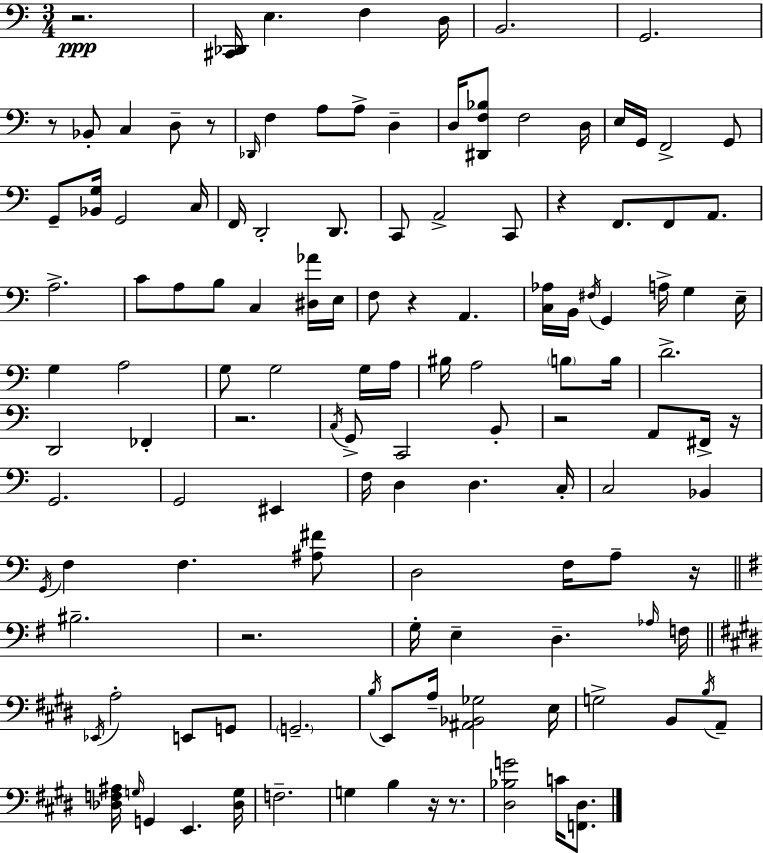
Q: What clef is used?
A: bass